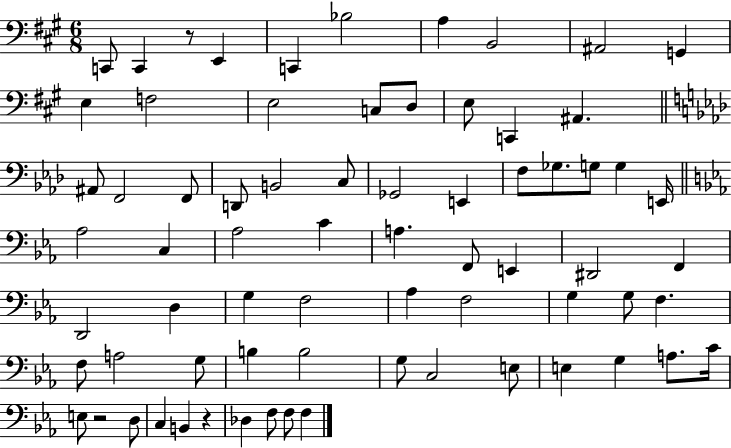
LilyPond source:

{
  \clef bass
  \numericTimeSignature
  \time 6/8
  \key a \major
  c,8 c,4 r8 e,4 | c,4 bes2 | a4 b,2 | ais,2 g,4 | \break e4 f2 | e2 c8 d8 | e8 c,4 ais,4. | \bar "||" \break \key aes \major ais,8 f,2 f,8 | d,8 b,2 c8 | ges,2 e,4 | f8 ges8. g8 g4 e,16 | \break \bar "||" \break \key c \minor aes2 c4 | aes2 c'4 | a4. f,8 e,4 | dis,2 f,4 | \break d,2 d4 | g4 f2 | aes4 f2 | g4 g8 f4. | \break f8 a2 g8 | b4 b2 | g8 c2 e8 | e4 g4 a8. c'16 | \break e8 r2 d8 | c4 b,4 r4 | des4 f8 f8 f4 | \bar "|."
}